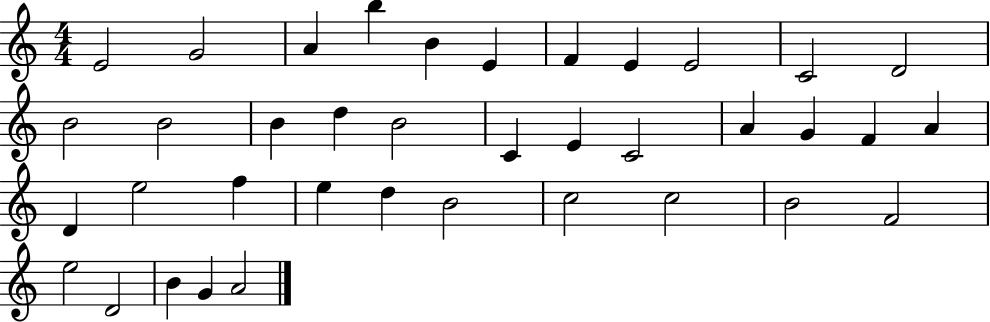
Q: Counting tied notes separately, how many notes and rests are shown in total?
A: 38